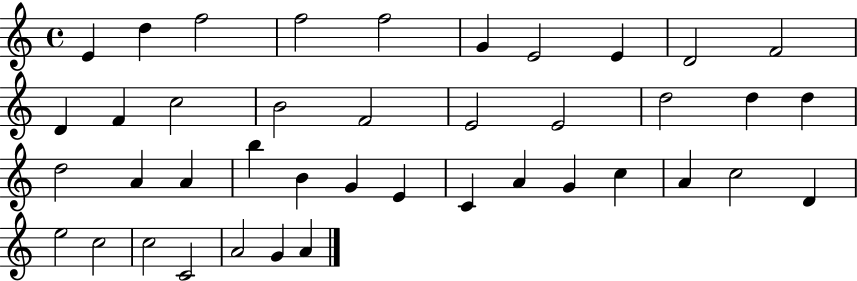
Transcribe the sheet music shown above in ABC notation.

X:1
T:
M:C
L:1/8
K:C
E2 d2 f4 | f4 f4 | G2 E4 E2 | D4 F4 |
D2 F2 c4 | B4 F4 | E4 E4 | d4 d2 d2 |
d4 A2 A2 | b2 B2 G2 E2 | C2 A2 G2 c2 | A2 c4 D2 |
e4 c4 | c4 C4 | A4 G2 A2 |]